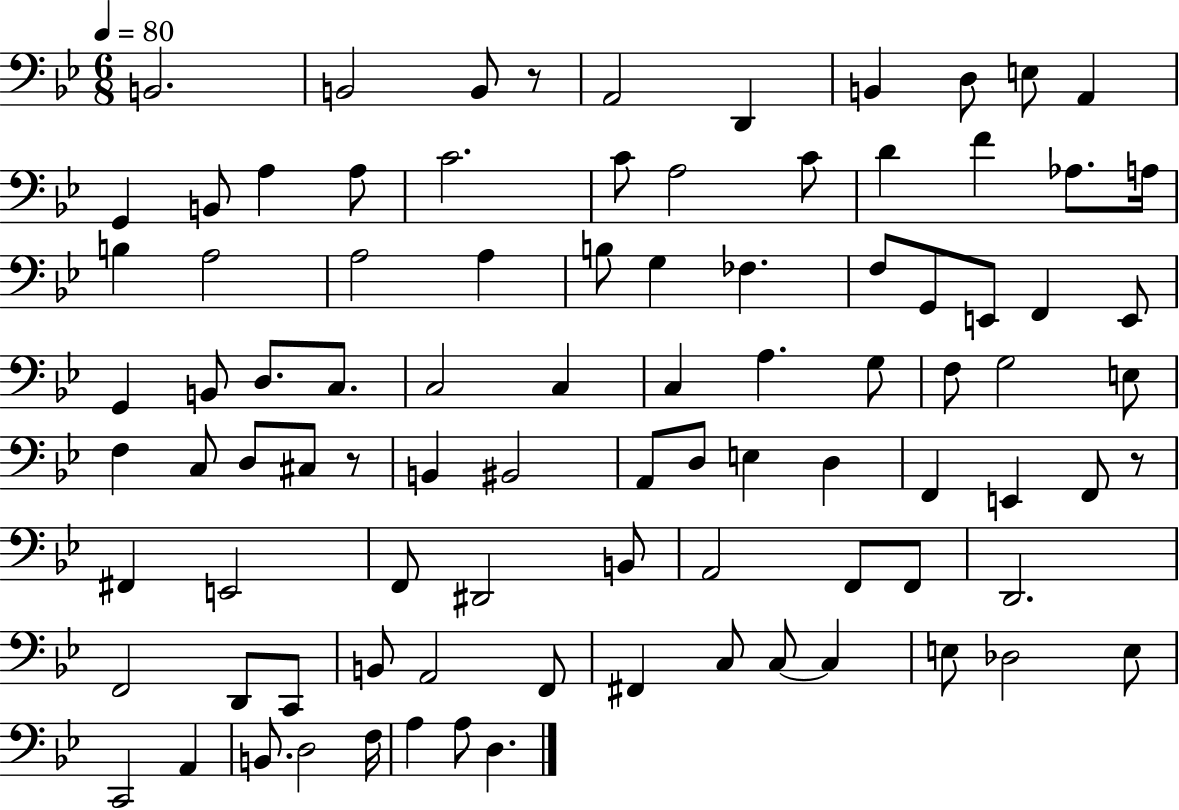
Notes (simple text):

B2/h. B2/h B2/e R/e A2/h D2/q B2/q D3/e E3/e A2/q G2/q B2/e A3/q A3/e C4/h. C4/e A3/h C4/e D4/q F4/q Ab3/e. A3/s B3/q A3/h A3/h A3/q B3/e G3/q Fb3/q. F3/e G2/e E2/e F2/q E2/e G2/q B2/e D3/e. C3/e. C3/h C3/q C3/q A3/q. G3/e F3/e G3/h E3/e F3/q C3/e D3/e C#3/e R/e B2/q B#2/h A2/e D3/e E3/q D3/q F2/q E2/q F2/e R/e F#2/q E2/h F2/e D#2/h B2/e A2/h F2/e F2/e D2/h. F2/h D2/e C2/e B2/e A2/h F2/e F#2/q C3/e C3/e C3/q E3/e Db3/h E3/e C2/h A2/q B2/e. D3/h F3/s A3/q A3/e D3/q.